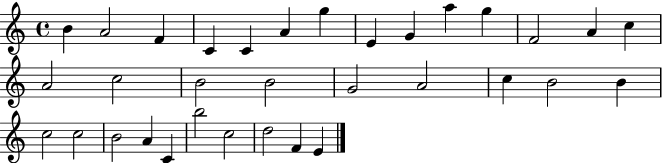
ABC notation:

X:1
T:
M:C
L:1/8
K:C
B2 A4 F2 | C2 C2 A2 g2 | E2 G2 a2 g2 | F4 A2 c2 |
A4 c4 | B4 B4 | G4 A4 | c2 B4 B2 |
c4 c4 | B4 A2 C2 | b4 c4 | d4 F2 E2 |]